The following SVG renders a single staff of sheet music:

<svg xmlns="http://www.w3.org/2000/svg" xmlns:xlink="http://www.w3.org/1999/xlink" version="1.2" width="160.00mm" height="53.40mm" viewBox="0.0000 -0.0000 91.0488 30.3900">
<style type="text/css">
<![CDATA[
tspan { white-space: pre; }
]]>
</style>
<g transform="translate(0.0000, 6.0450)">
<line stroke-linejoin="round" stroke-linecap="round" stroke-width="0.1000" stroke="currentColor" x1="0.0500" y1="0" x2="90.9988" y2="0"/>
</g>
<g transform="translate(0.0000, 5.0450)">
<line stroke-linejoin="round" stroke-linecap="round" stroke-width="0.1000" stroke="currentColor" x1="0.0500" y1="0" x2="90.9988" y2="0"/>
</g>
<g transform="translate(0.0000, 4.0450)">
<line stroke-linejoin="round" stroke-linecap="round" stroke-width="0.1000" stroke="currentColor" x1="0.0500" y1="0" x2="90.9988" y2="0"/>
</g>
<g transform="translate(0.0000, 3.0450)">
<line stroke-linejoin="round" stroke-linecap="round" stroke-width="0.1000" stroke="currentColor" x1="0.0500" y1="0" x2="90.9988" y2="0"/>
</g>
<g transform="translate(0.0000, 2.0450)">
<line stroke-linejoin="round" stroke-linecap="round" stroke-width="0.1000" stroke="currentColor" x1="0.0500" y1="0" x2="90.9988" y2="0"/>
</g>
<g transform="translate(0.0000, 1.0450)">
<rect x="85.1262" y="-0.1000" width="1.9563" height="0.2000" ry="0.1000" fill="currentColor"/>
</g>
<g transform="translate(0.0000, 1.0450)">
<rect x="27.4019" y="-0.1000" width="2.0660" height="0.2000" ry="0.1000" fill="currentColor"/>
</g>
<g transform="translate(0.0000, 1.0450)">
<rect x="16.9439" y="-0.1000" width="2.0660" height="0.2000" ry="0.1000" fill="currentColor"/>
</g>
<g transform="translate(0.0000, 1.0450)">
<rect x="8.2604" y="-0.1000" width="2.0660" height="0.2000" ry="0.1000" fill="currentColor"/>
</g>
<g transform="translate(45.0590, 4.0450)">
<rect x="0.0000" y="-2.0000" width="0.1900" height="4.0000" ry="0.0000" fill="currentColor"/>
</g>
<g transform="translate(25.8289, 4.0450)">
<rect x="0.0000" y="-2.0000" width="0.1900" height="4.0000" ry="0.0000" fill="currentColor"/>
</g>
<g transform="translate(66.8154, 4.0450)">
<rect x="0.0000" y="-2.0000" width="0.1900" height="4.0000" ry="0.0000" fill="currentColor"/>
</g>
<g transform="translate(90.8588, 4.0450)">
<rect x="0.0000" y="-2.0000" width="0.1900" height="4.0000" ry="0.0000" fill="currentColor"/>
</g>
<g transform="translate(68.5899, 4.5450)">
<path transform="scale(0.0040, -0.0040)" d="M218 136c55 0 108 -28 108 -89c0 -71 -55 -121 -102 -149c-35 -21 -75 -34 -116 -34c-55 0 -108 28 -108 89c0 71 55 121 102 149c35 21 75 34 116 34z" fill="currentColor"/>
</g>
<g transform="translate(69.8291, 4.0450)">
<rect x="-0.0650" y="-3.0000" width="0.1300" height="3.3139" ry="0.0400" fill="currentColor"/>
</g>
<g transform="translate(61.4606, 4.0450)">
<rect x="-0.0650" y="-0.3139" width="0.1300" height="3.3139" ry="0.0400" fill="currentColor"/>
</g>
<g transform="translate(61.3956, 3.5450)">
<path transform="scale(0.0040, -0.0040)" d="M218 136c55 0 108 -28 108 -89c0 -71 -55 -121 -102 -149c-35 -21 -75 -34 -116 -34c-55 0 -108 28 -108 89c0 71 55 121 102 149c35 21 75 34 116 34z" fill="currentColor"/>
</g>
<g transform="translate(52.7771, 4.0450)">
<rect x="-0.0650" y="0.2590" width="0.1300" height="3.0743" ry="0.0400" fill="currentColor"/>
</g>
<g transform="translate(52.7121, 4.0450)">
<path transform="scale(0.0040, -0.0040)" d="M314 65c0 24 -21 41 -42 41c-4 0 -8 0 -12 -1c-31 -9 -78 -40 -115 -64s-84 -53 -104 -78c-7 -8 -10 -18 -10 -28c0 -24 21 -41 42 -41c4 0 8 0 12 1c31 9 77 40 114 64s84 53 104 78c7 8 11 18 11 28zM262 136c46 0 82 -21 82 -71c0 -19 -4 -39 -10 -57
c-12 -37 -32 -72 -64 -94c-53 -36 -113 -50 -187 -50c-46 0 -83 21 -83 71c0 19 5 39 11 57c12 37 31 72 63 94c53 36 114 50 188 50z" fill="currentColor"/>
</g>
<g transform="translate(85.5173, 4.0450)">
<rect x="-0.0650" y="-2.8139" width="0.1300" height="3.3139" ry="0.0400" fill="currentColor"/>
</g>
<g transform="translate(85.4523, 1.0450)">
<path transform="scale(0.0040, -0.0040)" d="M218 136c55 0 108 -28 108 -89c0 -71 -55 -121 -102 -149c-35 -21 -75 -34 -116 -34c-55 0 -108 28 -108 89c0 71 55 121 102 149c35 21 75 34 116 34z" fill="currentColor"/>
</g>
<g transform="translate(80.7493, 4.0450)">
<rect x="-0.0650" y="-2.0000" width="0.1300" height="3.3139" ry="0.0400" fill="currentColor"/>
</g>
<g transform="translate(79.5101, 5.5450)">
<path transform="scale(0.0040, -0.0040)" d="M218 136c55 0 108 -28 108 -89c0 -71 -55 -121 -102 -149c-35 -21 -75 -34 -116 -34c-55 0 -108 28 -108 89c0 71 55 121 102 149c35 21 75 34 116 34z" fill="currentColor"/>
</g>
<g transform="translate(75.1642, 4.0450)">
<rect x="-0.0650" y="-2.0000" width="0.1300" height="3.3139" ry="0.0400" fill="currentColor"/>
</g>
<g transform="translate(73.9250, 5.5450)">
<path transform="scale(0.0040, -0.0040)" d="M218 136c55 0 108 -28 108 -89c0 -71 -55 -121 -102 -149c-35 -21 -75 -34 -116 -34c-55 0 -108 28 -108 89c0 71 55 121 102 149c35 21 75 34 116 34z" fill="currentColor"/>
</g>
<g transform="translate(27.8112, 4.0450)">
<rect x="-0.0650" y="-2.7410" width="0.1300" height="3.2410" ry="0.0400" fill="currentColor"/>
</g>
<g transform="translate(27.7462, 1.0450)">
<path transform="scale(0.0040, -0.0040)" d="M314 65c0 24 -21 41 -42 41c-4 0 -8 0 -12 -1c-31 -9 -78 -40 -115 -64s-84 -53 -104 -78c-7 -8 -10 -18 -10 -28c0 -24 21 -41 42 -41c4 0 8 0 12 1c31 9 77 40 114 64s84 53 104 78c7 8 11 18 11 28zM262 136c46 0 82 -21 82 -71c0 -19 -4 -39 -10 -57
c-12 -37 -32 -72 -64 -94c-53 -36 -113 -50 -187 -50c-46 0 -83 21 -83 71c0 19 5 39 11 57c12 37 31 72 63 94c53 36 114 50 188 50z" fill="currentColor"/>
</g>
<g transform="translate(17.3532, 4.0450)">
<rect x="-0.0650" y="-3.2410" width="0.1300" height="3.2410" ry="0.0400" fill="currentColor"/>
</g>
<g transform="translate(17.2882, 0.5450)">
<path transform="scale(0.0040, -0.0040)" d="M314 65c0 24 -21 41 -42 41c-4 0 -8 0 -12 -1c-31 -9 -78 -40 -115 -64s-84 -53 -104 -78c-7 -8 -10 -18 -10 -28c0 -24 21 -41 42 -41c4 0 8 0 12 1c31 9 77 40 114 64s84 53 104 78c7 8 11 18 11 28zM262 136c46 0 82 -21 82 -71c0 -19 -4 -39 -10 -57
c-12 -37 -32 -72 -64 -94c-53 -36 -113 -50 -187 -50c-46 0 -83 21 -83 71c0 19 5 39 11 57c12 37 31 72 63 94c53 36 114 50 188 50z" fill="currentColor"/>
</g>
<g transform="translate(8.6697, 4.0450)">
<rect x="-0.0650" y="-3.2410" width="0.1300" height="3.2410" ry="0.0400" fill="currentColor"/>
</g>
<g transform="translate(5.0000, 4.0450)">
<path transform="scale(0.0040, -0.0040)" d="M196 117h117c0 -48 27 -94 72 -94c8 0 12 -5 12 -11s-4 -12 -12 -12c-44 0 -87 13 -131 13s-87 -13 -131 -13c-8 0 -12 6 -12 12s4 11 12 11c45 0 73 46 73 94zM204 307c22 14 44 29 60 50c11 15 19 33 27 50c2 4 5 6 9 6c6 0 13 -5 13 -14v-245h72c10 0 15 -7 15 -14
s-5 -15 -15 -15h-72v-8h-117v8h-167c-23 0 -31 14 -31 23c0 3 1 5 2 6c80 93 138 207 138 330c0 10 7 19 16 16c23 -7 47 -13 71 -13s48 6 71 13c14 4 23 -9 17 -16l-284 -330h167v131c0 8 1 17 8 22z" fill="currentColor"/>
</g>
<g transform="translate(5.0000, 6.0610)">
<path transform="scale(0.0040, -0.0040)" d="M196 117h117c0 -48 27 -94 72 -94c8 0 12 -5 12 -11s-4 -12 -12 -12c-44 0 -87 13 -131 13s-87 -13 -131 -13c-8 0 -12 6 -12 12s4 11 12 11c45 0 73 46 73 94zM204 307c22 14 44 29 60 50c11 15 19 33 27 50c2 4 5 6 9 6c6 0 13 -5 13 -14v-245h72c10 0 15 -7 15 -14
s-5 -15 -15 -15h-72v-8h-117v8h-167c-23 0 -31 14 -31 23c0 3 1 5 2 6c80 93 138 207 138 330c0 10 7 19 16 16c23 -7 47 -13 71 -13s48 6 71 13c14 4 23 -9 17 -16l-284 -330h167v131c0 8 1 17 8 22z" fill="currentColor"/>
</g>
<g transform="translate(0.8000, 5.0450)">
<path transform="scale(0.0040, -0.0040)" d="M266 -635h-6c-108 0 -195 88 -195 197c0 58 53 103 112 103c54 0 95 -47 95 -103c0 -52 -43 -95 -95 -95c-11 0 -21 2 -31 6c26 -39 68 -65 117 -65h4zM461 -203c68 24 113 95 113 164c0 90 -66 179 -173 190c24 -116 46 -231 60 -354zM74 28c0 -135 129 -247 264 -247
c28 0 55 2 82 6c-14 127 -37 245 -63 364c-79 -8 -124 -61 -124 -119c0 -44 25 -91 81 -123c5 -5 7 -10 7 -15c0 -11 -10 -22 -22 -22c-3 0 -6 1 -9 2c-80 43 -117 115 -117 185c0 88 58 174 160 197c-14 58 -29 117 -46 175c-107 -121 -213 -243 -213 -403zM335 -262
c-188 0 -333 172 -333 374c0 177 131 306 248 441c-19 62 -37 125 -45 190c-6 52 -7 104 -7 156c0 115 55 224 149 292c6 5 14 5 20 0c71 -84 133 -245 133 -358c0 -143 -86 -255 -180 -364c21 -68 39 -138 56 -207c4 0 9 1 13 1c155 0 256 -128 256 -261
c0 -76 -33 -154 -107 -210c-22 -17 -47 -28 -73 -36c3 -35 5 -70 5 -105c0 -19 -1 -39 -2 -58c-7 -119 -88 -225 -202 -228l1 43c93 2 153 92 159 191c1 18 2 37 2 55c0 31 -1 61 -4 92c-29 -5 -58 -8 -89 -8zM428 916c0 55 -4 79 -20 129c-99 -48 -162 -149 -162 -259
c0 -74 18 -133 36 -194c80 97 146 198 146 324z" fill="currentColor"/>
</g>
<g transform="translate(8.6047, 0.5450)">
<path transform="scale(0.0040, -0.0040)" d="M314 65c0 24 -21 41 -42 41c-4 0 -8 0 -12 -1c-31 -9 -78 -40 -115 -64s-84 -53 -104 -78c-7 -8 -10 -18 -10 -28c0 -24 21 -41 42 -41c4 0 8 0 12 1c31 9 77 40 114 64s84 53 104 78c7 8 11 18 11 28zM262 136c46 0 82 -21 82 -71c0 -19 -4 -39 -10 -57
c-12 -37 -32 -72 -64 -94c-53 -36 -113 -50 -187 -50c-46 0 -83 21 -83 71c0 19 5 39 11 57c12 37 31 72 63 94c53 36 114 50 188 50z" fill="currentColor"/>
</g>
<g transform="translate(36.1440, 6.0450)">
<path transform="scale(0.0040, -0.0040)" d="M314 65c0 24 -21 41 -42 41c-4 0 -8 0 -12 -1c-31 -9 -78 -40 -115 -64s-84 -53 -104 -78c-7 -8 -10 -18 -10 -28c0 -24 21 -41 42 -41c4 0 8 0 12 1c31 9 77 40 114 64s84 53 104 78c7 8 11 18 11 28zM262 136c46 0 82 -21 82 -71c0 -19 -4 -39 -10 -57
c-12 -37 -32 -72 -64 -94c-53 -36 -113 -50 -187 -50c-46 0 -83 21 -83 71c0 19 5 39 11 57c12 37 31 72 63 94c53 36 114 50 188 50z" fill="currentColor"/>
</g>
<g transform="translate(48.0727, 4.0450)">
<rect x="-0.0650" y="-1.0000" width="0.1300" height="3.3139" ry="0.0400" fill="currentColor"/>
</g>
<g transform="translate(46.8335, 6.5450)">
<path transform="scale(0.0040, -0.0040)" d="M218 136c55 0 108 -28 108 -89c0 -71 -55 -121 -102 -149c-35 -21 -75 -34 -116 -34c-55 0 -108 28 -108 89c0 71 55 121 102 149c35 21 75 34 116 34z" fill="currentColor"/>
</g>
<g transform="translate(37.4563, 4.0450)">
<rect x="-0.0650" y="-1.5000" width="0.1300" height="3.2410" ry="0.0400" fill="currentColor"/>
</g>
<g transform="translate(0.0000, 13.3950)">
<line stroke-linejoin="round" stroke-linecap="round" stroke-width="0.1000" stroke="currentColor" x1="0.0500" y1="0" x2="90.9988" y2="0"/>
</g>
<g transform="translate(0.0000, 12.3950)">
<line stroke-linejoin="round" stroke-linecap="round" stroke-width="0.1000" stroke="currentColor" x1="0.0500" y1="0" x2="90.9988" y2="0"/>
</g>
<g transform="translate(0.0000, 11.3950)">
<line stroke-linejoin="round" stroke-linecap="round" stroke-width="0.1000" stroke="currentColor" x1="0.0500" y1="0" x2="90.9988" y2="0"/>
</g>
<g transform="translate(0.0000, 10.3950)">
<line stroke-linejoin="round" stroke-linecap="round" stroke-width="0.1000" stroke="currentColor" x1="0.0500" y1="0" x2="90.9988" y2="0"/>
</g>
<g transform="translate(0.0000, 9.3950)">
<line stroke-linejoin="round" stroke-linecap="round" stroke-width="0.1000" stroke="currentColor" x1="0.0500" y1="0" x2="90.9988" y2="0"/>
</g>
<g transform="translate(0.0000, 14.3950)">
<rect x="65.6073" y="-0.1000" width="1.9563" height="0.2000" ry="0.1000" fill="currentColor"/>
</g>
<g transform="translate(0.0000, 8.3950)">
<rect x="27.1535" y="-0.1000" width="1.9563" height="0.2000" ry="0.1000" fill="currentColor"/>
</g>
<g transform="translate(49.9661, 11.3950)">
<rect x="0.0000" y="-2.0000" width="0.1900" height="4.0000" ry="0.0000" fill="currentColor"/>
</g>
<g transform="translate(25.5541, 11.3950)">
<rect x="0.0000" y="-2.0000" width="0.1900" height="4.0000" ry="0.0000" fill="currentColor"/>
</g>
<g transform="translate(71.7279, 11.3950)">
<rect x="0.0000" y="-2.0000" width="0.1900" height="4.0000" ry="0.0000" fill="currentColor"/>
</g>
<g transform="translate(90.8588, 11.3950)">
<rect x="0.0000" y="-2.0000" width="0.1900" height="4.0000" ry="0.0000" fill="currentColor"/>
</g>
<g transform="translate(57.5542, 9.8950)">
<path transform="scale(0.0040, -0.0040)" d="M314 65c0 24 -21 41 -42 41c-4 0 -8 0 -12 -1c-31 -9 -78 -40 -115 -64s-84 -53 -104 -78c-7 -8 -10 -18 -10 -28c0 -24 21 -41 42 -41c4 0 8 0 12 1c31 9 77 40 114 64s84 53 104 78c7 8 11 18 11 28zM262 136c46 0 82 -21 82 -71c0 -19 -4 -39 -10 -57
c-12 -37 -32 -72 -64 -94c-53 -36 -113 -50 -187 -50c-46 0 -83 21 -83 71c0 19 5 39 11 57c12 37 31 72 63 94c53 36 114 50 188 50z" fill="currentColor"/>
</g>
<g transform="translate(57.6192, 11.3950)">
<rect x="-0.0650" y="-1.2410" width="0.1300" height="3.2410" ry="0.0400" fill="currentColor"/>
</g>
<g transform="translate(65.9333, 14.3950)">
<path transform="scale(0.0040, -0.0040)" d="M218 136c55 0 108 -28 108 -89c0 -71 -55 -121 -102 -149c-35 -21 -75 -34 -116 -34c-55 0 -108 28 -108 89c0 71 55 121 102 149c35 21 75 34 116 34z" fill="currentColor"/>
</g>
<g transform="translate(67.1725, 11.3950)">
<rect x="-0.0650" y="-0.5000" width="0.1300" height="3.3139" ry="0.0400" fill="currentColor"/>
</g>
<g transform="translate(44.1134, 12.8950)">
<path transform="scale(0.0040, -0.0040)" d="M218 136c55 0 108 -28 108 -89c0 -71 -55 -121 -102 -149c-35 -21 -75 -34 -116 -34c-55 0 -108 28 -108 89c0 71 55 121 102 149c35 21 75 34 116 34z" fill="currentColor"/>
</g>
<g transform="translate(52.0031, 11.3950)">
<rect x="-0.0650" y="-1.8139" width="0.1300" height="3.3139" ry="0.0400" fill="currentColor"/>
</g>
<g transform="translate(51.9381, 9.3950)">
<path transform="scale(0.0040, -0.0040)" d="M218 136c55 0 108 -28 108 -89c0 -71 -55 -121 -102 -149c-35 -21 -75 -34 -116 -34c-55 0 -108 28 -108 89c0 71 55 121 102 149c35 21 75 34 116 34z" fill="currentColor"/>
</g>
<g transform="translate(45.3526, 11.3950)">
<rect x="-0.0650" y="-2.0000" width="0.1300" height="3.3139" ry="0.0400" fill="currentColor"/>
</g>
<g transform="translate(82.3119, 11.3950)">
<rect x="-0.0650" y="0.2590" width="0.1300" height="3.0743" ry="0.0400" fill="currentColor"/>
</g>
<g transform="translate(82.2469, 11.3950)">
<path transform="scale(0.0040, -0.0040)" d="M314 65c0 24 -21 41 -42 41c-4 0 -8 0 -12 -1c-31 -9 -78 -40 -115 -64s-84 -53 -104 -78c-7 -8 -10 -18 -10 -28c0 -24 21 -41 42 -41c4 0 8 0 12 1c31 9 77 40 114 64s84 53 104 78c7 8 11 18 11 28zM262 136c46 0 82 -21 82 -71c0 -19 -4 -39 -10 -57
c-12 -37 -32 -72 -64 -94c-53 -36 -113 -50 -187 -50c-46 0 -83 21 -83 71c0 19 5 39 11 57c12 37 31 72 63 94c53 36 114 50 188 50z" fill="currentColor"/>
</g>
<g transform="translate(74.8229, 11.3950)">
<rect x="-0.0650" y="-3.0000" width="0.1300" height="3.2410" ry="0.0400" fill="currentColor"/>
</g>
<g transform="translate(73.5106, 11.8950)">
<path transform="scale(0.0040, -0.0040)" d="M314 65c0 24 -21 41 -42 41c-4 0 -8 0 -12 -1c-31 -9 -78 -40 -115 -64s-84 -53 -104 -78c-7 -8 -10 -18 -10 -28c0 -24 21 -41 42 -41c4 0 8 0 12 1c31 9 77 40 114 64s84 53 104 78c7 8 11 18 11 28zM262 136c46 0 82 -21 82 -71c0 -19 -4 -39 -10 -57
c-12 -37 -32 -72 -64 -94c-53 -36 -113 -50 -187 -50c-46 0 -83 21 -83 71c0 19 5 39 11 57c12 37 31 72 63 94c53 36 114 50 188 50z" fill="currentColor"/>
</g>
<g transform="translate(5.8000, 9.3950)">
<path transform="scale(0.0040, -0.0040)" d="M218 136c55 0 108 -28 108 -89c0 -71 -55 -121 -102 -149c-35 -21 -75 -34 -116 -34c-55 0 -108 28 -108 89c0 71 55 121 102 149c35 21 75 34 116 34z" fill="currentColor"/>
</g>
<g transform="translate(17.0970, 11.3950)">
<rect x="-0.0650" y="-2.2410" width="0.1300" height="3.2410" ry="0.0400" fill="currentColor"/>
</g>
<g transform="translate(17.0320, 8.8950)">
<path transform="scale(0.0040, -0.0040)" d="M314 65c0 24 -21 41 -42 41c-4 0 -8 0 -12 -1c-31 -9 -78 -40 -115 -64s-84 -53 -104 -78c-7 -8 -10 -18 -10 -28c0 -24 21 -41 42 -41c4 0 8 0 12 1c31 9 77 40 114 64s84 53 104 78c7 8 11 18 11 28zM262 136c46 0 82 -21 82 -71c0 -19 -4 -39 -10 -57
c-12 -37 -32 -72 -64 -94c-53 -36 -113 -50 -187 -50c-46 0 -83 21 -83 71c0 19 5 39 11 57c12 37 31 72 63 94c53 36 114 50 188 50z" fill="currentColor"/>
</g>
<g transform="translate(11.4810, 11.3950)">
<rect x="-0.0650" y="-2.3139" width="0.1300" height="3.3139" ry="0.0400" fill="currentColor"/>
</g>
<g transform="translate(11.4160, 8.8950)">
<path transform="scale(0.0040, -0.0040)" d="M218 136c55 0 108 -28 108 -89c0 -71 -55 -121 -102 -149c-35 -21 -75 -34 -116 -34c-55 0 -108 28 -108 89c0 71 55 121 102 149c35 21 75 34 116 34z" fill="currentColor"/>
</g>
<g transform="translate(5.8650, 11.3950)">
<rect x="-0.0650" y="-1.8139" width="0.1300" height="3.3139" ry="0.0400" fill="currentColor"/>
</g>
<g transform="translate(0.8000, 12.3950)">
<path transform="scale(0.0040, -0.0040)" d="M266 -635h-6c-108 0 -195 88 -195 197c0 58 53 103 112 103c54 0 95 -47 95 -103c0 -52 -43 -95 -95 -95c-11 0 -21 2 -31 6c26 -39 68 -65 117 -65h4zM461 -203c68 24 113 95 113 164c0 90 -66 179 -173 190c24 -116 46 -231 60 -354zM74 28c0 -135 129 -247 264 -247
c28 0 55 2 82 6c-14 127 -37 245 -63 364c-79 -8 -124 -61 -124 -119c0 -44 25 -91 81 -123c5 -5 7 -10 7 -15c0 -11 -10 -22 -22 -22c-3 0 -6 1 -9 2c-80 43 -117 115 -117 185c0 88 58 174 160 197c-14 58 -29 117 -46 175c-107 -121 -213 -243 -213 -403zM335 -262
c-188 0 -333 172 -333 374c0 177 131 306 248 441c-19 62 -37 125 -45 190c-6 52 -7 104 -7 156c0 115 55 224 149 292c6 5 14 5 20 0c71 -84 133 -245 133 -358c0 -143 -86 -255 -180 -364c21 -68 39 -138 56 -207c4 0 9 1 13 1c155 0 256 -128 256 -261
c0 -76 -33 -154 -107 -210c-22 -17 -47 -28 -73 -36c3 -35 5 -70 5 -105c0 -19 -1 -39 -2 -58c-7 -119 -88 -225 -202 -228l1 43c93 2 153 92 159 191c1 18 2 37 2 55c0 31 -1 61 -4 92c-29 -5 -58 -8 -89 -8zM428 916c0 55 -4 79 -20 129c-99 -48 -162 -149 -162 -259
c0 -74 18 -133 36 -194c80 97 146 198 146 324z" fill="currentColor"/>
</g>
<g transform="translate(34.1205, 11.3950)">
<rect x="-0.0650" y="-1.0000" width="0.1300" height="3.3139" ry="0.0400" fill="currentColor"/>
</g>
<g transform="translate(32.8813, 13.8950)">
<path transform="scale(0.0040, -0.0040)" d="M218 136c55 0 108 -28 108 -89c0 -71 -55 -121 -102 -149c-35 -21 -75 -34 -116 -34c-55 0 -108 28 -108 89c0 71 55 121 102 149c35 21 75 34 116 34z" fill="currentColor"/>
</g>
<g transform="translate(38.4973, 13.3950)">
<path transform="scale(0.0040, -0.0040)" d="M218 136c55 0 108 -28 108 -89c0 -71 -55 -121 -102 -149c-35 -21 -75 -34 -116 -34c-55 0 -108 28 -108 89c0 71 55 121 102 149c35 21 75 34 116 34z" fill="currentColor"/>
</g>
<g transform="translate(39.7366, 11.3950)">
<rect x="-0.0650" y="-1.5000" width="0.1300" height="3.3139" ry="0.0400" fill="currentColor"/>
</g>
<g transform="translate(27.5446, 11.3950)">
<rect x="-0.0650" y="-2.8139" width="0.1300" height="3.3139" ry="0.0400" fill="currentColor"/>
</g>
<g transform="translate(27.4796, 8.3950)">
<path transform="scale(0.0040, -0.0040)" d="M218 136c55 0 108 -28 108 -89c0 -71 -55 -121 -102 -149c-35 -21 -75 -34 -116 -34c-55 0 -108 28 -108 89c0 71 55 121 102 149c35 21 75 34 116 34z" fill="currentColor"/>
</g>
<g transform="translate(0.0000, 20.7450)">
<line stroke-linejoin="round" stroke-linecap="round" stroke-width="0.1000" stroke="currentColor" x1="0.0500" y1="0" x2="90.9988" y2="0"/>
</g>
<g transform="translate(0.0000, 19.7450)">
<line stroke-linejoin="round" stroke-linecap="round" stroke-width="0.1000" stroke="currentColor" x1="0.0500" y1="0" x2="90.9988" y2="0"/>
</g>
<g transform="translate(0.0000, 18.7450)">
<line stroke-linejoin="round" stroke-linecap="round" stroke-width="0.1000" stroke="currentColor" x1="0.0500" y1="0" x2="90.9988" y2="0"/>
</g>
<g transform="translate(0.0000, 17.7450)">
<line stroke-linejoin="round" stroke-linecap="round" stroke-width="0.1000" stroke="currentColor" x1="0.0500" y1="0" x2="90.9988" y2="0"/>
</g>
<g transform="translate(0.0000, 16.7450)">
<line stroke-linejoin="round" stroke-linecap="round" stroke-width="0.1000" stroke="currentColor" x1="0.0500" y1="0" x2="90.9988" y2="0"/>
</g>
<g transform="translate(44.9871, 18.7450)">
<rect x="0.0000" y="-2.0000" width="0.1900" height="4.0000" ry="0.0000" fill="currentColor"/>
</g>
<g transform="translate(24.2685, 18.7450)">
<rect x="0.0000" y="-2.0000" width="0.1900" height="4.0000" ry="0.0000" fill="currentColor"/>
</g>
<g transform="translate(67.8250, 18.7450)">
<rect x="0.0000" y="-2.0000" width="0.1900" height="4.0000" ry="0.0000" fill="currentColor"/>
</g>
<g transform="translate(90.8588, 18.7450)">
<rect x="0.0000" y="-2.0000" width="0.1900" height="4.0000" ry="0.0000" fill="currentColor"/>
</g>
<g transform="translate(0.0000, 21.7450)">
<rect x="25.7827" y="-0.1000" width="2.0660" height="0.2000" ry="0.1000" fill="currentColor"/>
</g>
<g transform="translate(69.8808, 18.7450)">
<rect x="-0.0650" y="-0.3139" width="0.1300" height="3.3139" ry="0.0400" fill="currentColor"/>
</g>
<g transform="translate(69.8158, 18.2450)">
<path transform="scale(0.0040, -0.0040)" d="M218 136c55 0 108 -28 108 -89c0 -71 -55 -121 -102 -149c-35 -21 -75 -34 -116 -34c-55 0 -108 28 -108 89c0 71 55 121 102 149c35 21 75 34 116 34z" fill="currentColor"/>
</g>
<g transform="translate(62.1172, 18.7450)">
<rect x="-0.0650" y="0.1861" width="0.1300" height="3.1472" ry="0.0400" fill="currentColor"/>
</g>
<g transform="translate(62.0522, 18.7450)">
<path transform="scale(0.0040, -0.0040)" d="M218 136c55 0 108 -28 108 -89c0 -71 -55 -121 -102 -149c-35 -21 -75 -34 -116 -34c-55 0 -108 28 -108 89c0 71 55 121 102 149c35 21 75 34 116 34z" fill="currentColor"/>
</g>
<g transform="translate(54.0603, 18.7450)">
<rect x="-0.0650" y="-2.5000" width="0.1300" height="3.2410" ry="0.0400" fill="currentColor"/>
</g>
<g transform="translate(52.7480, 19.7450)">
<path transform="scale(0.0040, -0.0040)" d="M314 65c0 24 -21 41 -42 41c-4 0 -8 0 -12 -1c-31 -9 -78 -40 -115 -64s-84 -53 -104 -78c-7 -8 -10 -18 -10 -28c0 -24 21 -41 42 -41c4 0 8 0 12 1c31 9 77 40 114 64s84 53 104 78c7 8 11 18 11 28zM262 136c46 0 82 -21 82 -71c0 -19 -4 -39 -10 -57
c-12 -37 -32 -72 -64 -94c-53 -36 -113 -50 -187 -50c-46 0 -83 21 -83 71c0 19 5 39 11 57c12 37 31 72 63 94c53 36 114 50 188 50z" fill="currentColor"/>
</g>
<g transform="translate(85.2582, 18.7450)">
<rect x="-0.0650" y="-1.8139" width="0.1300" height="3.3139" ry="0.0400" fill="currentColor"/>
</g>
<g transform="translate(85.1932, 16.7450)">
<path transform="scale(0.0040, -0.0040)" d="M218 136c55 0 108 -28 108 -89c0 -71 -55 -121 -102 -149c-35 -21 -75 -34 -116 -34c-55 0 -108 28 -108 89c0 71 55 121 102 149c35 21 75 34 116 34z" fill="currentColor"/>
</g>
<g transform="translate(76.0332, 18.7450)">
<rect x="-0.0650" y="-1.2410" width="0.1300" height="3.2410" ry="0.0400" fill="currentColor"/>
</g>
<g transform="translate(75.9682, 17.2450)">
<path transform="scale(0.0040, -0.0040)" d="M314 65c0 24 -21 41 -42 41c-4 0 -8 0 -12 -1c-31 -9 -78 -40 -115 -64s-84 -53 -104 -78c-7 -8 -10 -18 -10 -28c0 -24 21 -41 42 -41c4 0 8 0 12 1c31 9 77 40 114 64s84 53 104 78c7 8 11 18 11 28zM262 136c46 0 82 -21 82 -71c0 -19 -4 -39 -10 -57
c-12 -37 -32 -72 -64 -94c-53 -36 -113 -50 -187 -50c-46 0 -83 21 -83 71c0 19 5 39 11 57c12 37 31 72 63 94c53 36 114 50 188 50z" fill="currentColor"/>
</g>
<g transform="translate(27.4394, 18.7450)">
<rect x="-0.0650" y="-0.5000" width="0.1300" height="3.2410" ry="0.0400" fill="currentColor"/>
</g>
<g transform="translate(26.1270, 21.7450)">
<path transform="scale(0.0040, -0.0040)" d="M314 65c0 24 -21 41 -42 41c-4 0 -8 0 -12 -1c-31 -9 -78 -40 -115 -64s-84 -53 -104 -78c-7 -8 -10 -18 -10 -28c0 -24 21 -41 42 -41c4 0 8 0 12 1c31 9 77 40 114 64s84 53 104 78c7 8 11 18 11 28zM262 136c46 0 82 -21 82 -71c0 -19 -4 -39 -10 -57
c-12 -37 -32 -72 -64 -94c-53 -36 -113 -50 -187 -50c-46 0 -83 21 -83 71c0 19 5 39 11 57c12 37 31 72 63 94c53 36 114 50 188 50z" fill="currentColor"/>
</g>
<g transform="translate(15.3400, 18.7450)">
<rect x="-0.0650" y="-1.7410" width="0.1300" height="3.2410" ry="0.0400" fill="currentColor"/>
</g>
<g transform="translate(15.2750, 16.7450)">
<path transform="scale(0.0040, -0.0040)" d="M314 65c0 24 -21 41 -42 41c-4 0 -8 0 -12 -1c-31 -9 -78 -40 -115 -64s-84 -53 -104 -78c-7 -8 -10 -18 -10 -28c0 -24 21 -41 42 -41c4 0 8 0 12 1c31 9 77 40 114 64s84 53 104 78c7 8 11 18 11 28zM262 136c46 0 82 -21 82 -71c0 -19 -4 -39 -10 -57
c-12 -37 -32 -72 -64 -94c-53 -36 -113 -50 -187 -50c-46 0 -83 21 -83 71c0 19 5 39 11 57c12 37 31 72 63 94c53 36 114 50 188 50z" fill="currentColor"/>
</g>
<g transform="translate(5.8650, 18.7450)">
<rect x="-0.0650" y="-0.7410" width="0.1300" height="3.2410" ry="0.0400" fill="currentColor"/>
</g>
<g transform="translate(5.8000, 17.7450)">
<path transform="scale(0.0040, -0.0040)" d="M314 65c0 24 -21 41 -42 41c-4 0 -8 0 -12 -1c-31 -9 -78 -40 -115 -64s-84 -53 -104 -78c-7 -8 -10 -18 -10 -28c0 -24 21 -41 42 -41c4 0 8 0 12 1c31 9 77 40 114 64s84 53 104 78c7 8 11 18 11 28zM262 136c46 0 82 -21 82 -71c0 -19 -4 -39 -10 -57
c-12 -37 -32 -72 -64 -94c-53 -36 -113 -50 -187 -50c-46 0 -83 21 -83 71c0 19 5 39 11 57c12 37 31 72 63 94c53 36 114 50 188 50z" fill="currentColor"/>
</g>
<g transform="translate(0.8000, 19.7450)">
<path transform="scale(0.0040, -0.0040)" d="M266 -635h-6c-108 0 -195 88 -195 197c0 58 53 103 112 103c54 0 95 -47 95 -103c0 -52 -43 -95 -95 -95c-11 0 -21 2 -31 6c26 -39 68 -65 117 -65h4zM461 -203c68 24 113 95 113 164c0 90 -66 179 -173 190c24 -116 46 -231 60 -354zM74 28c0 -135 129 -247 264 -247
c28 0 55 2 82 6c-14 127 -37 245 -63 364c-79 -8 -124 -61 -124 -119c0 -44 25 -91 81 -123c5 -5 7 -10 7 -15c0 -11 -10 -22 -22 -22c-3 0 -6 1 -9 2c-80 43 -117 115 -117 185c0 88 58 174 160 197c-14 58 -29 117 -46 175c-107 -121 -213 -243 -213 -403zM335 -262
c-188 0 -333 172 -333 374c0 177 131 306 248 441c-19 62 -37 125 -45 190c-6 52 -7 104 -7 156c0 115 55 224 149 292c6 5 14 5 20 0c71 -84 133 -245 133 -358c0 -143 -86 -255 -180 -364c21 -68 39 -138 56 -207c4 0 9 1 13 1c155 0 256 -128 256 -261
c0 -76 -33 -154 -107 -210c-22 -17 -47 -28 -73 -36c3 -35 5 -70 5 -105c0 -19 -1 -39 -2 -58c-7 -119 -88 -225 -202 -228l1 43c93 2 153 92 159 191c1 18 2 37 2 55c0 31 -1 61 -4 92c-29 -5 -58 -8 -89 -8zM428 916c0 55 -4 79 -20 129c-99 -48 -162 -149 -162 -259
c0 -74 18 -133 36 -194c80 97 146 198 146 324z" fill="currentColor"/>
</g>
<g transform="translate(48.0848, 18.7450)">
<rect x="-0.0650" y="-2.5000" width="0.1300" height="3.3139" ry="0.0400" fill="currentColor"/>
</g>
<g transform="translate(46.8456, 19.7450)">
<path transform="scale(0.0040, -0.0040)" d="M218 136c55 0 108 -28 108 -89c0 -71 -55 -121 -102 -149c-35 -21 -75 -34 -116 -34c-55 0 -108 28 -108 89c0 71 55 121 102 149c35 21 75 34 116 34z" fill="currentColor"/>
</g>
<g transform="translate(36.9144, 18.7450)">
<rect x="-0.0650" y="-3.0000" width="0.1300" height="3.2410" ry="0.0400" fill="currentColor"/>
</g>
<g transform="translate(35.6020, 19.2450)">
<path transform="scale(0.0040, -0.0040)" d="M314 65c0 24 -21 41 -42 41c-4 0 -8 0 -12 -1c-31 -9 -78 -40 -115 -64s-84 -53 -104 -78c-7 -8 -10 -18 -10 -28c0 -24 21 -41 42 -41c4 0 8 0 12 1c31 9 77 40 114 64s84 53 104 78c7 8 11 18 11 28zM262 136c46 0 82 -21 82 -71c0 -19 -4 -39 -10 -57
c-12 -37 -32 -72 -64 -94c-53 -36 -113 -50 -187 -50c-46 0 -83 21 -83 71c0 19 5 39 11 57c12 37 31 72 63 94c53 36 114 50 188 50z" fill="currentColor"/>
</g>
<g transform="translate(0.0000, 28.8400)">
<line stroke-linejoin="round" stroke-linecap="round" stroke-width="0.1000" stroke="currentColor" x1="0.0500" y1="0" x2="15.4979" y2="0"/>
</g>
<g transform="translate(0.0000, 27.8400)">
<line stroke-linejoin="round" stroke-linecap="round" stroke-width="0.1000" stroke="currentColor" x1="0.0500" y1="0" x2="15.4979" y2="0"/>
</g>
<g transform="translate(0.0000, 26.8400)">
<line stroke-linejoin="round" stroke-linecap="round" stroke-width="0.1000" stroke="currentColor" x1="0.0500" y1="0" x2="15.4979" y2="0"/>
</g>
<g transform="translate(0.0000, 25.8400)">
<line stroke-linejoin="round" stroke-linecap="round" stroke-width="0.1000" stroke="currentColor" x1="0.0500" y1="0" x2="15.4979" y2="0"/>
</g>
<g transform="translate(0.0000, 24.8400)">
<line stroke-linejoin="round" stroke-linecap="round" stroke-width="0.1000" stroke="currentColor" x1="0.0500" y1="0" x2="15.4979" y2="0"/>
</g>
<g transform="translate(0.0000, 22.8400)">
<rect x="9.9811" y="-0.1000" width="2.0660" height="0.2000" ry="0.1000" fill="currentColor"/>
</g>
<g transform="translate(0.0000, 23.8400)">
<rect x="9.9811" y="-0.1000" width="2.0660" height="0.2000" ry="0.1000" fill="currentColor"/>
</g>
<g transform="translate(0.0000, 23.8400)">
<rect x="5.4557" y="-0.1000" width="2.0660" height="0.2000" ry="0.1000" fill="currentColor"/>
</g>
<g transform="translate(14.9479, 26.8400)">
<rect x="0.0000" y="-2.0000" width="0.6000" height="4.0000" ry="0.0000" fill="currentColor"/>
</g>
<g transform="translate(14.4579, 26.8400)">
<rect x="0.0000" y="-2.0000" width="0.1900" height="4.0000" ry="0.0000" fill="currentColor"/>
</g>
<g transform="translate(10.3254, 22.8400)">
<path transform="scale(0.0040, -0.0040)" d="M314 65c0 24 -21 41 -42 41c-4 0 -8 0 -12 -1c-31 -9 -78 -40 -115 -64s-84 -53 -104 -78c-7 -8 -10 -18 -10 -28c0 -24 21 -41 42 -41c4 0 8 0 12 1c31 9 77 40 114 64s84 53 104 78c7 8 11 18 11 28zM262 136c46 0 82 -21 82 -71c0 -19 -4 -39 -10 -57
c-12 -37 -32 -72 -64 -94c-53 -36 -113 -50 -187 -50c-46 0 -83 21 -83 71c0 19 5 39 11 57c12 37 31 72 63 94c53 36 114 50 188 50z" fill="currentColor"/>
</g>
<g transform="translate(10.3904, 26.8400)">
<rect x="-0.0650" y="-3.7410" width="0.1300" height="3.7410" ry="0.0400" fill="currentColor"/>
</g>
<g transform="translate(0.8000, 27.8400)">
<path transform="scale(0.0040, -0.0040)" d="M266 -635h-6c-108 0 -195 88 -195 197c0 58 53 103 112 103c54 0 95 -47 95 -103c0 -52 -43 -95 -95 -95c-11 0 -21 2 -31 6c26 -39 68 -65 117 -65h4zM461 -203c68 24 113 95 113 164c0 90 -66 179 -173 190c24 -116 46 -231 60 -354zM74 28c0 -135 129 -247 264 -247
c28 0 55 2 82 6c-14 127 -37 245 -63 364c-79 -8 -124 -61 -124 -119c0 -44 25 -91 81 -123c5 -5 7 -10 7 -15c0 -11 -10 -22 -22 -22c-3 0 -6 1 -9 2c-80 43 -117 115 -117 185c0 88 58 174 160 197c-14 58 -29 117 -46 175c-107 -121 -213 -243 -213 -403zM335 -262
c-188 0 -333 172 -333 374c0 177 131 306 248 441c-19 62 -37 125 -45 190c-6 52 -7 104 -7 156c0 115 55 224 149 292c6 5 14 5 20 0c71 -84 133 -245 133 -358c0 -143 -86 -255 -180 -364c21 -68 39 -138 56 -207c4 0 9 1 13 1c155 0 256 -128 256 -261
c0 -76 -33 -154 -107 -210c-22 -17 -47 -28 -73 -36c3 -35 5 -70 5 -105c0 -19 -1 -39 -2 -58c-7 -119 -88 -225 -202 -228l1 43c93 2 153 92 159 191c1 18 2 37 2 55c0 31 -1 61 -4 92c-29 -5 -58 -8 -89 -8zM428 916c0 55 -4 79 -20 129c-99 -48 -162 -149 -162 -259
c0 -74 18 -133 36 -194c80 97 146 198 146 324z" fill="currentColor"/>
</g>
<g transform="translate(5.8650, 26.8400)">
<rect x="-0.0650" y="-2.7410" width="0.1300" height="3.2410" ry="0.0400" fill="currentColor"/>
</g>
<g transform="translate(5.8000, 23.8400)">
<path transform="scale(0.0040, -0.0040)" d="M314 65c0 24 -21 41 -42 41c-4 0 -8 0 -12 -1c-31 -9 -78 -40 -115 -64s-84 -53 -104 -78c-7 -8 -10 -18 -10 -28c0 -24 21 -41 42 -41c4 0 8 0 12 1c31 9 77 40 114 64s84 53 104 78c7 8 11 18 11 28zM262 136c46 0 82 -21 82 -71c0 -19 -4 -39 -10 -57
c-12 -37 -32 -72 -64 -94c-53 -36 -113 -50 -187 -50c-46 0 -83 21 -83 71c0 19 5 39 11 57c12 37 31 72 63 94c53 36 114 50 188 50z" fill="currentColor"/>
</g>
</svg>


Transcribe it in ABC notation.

X:1
T:
M:4/4
L:1/8
K:C
b4 b4 | a4 E4 | D2 B4 c2 | A2 F2 F2 a2 |
f2 g2 g4 | a2 D2 E2 F2 | f2 e4 C2 | A4 B4 |
d4 f4 | C4 A4 | G2 G4 B2 | c2 e4 f2 |
a4 c'4 |]